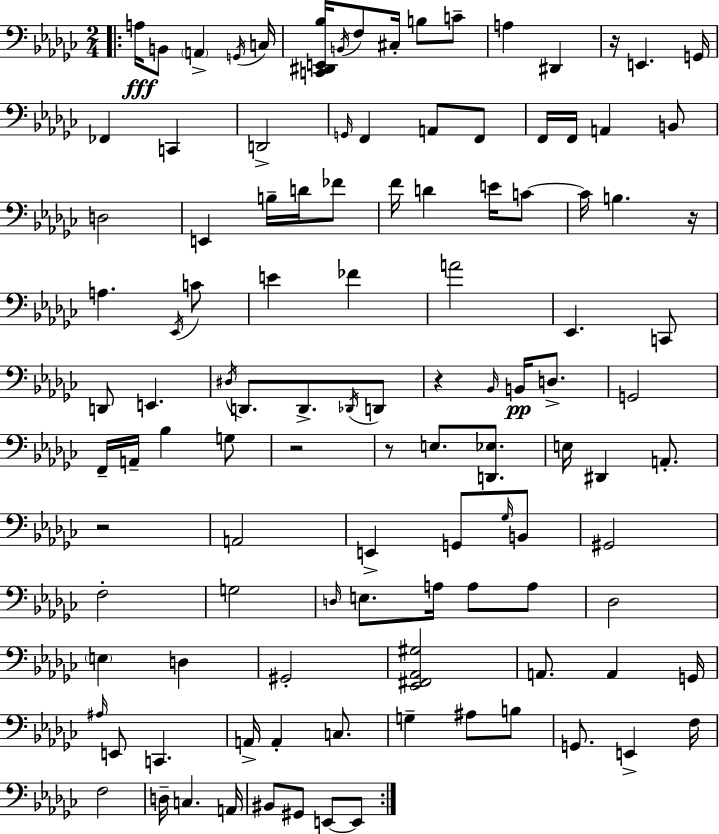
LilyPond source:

{
  \clef bass
  \numericTimeSignature
  \time 2/4
  \key ees \minor
  \repeat volta 2 { \bar ".|:" a16\fff b,8 \parenthesize a,4-> \acciaccatura { g,16 } c16 | <c, dis, e, bes>16 \acciaccatura { b,16 } f8 cis16-. b8 c'8-- | a4 dis,4 | r16 e,4. g,16 | \break fes,4 c,4 | d,2-> | \grace { g,16 } f,4 a,8 f,8 | f,16 f,16 a,4 b,8 | \break d2 | e,4 b16-- d'16 fes'8 | f'16 d'4 e'16 c'8~ | c'16 b4. r16 | \break a4. \acciaccatura { ees,16 } c'8 | e'4 fes'4 | a'2 | ees,4. c,8 | \break d,8 e,4. | \acciaccatura { dis16 } d,8. d,8.-> \acciaccatura { des,16 } d,8 | r4 \grace { bes,16 } b,16\pp d8.-> | g,2 | \break f,16-- a,16-- bes4 g8 | r2 | r8 e8. <d, ees>8. | e16 dis,4 a,8.-. | \break r2 | a,2 | e,4-> g,8 \grace { ges16 } b,8 | gis,2 | \break f2-. | g2 | \grace { d16 } e8. a16 a8 a8 | des2 | \break \parenthesize e4 d4 | gis,2-. | <ees, fis, aes, gis>2 | a,8. a,4 g,16 | \break \grace { ais16 } e,8 c,4. | a,16-> a,4-. c8. | g4-- ais8 b8 | g,8. e,4-> f16 | \break f2 | d16-- c4. a,16 | bis,8 gis,8 e,8~ e,8 | }
}